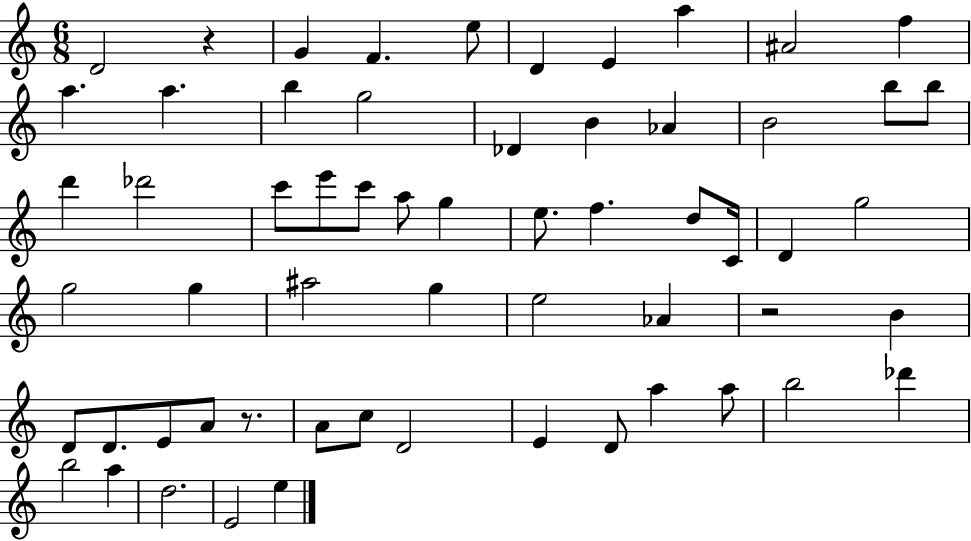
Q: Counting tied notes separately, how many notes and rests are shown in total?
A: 60